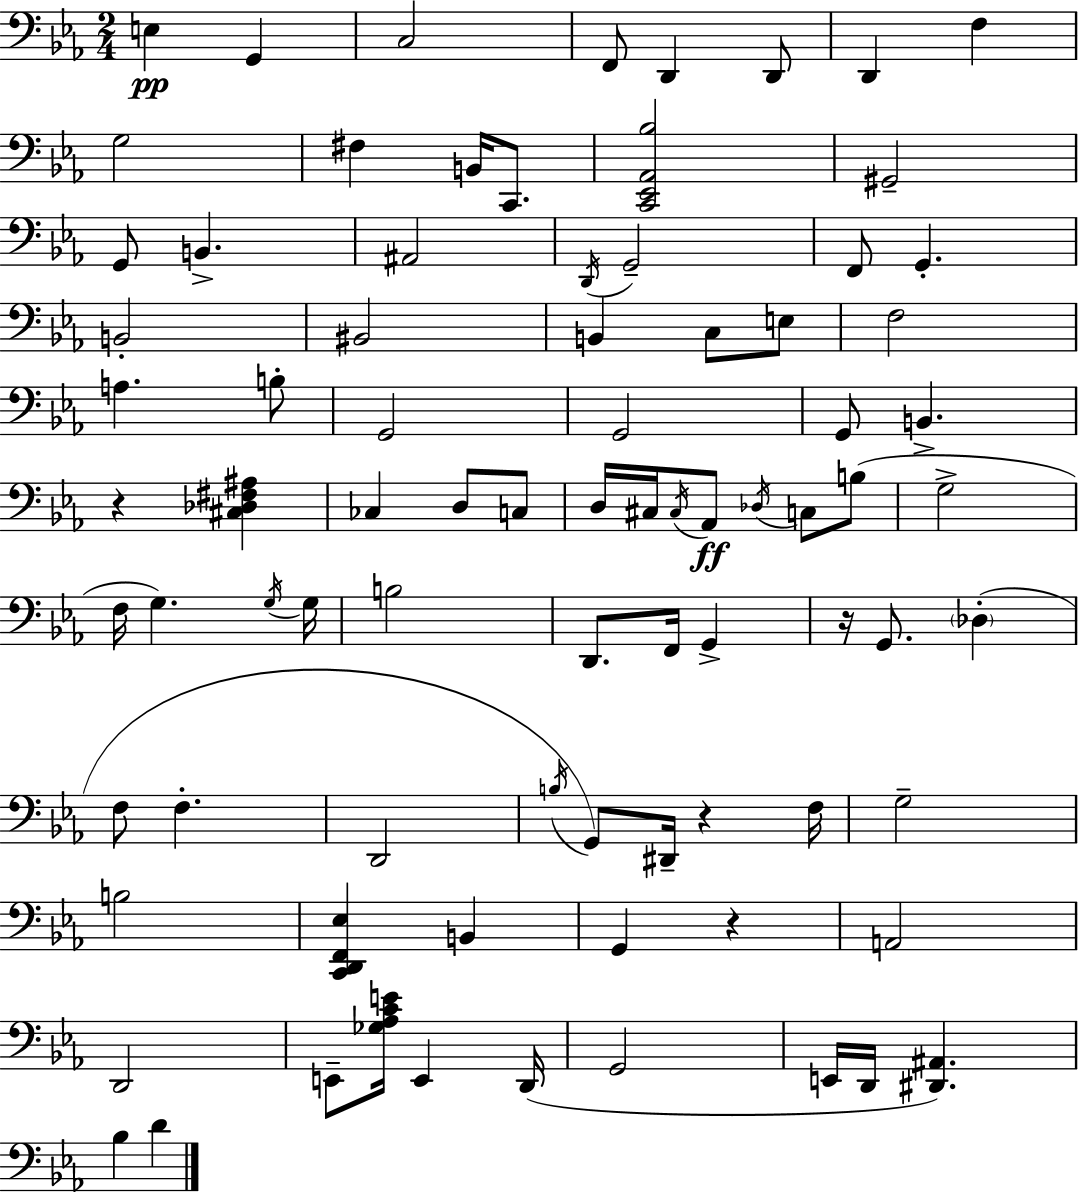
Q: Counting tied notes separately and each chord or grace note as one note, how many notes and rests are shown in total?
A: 83